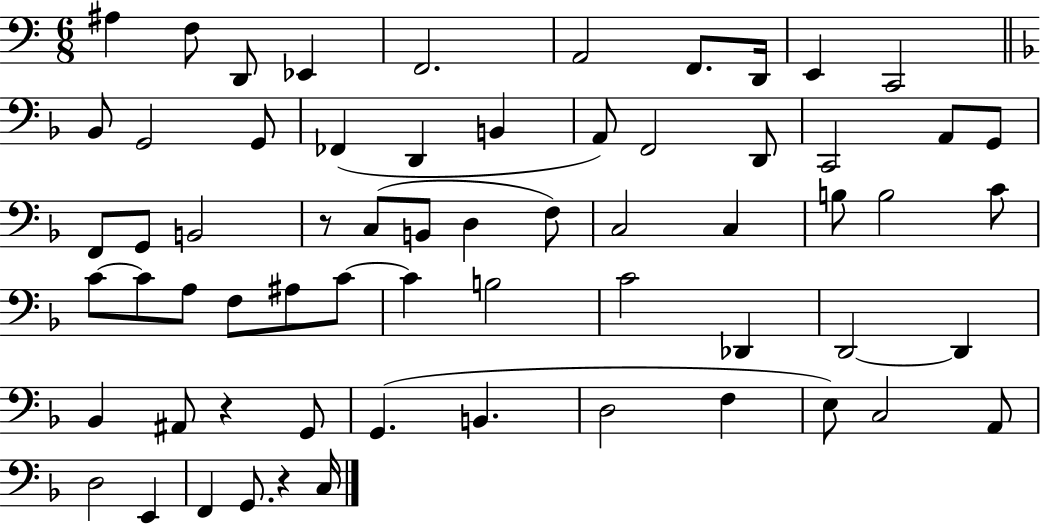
X:1
T:
M:6/8
L:1/8
K:C clef=bass
^A,2 F, D,, _E,,2 | F,,6 | A,,4 F,,3/2 D,,/2 | E,,2 C,,4 ||
K:F clef=bass
B,, G,,4 G,, | (_F,,2 D,,2 =B,,2 | A,,) F,,4 D,, | C,,4 A,, G,, |
F,, G,, =B,,4 | z (C, =B,, D,2 F,) | C,4 C,2 | =B, =B,4 C |
C- C A, F, ^A, C- | C2 =B,4 | C4 _D,,2 | D,,4- D,,2 |
B,,2 ^A,, z2 G,, | (G,,3 =B,,3 | D,4 F,2 | E,) C,4 A,, |
D,4 E,,2 | F,,2 G,,3/2 z2 C,/2 |]